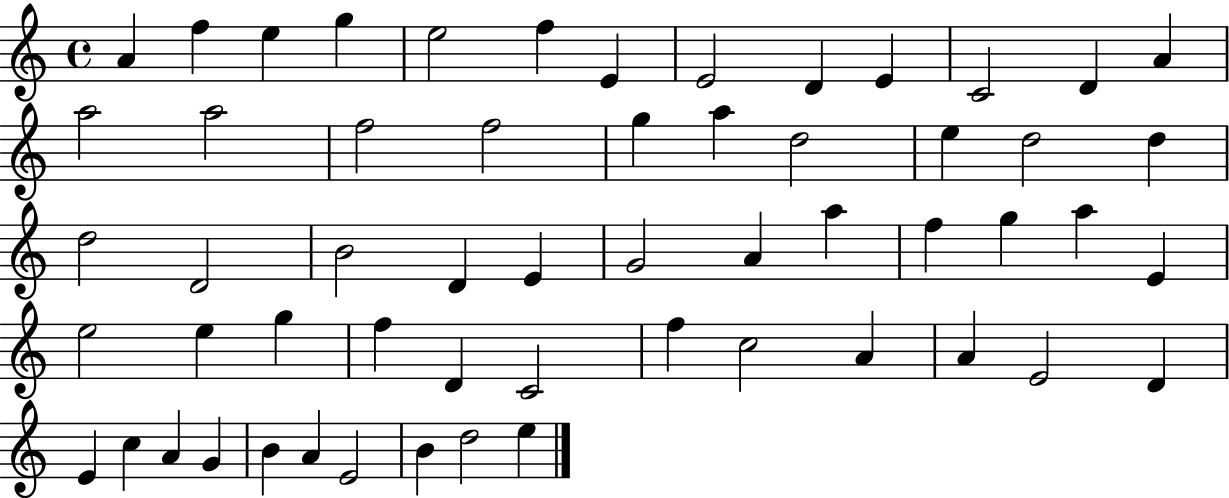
{
  \clef treble
  \time 4/4
  \defaultTimeSignature
  \key c \major
  a'4 f''4 e''4 g''4 | e''2 f''4 e'4 | e'2 d'4 e'4 | c'2 d'4 a'4 | \break a''2 a''2 | f''2 f''2 | g''4 a''4 d''2 | e''4 d''2 d''4 | \break d''2 d'2 | b'2 d'4 e'4 | g'2 a'4 a''4 | f''4 g''4 a''4 e'4 | \break e''2 e''4 g''4 | f''4 d'4 c'2 | f''4 c''2 a'4 | a'4 e'2 d'4 | \break e'4 c''4 a'4 g'4 | b'4 a'4 e'2 | b'4 d''2 e''4 | \bar "|."
}